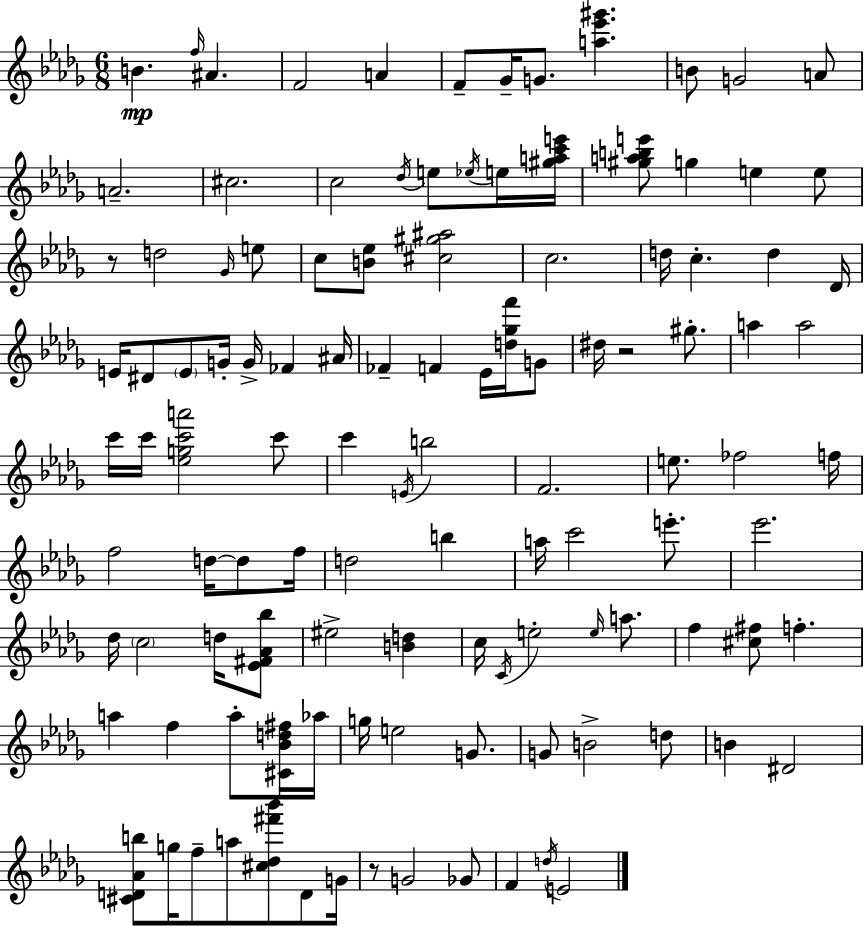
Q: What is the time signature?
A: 6/8